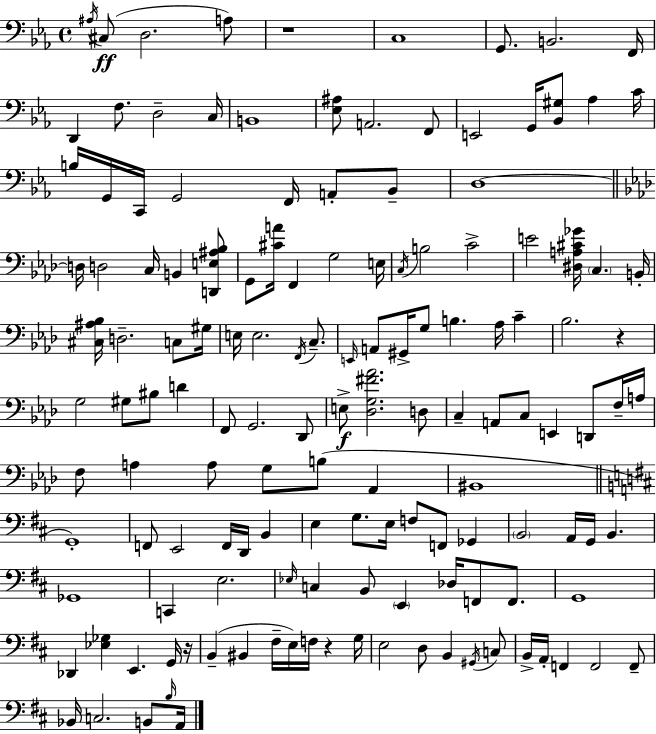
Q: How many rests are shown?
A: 4